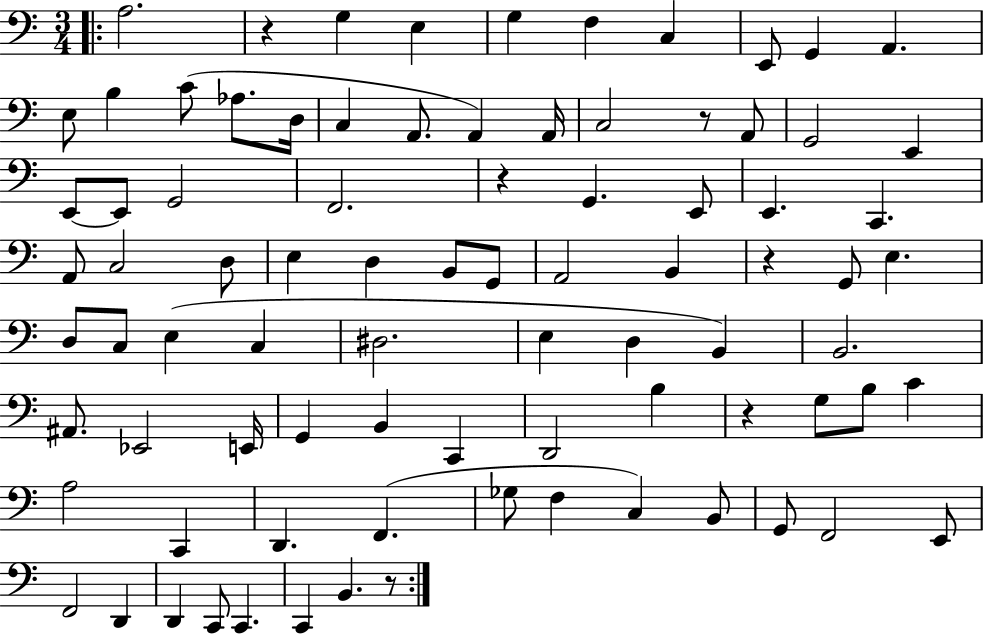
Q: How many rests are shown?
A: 6